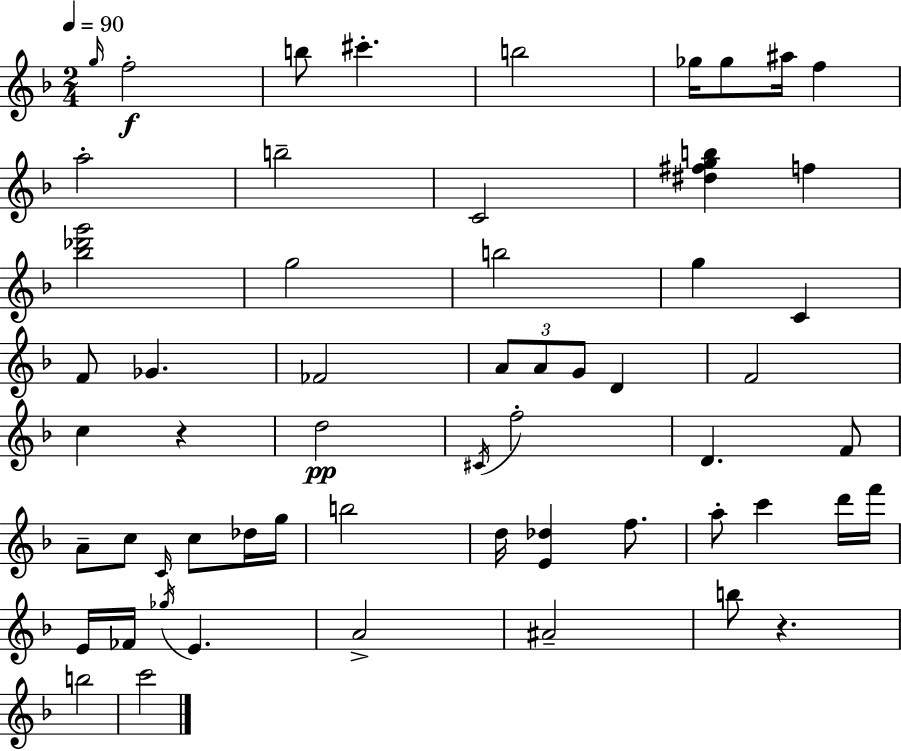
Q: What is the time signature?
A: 2/4